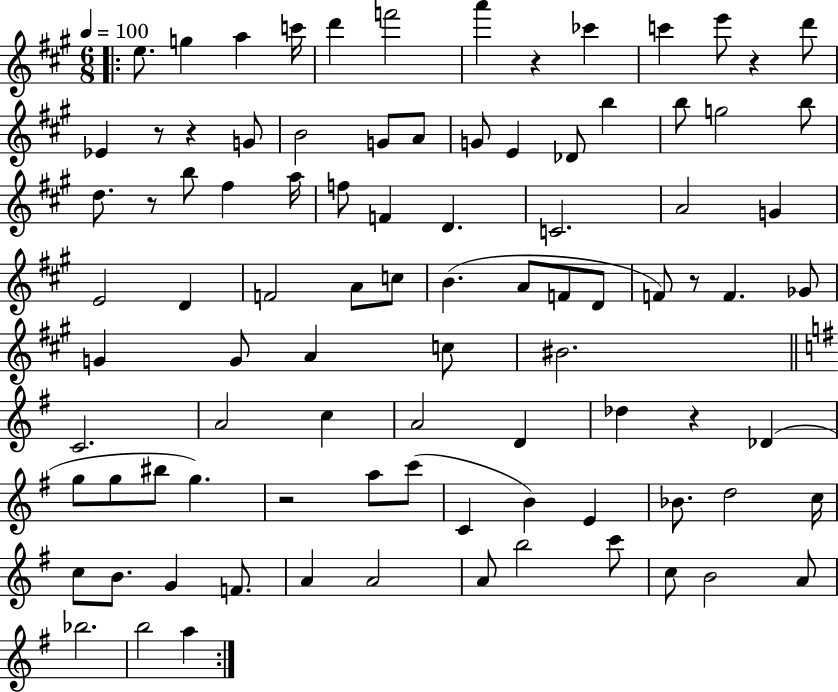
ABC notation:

X:1
T:
M:6/8
L:1/8
Q:1/4=100
K:A
|: e3/2 =g2 a2 =c'/2 | d'2 =f'4 | a'2 z2 _c'2 | =c'2 e' z2 d' |
_E2 z z2 =G | B4 =G A | =G E2 _D b2 | b =g4 b |
d3/2 z b f2 a/2 | =f =F2 D3 | =C6 | A4 =G2 |
E4 D2 | =F4 A =c | (B3 A =F D | =F) z =F3 _G |
=G2 =G A2 =c | ^B6 ||
K:G
C6 | A4 c2 | A4 D2 | _d2 z2 (_D2 |
g g ^b g3) | z4 a (c' | C2 B2) E2 | _B3/2 d4 c/2 |
c B3/2 G2 =F3/2 | A2 A4 | A b4 c' | c B4 A |
_b6 | b4 a2 :|